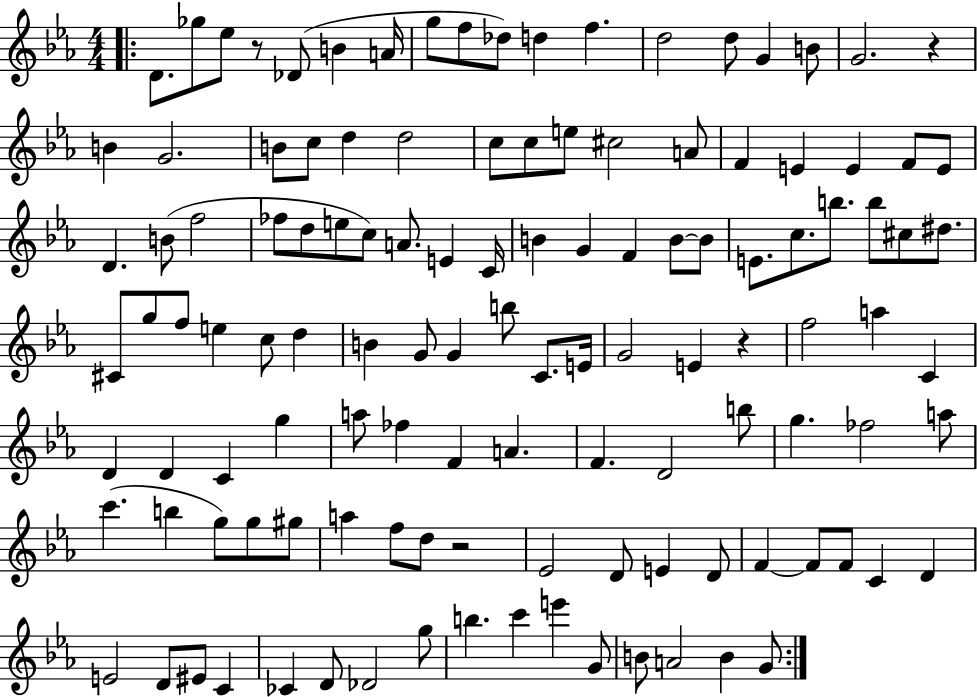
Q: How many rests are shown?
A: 4